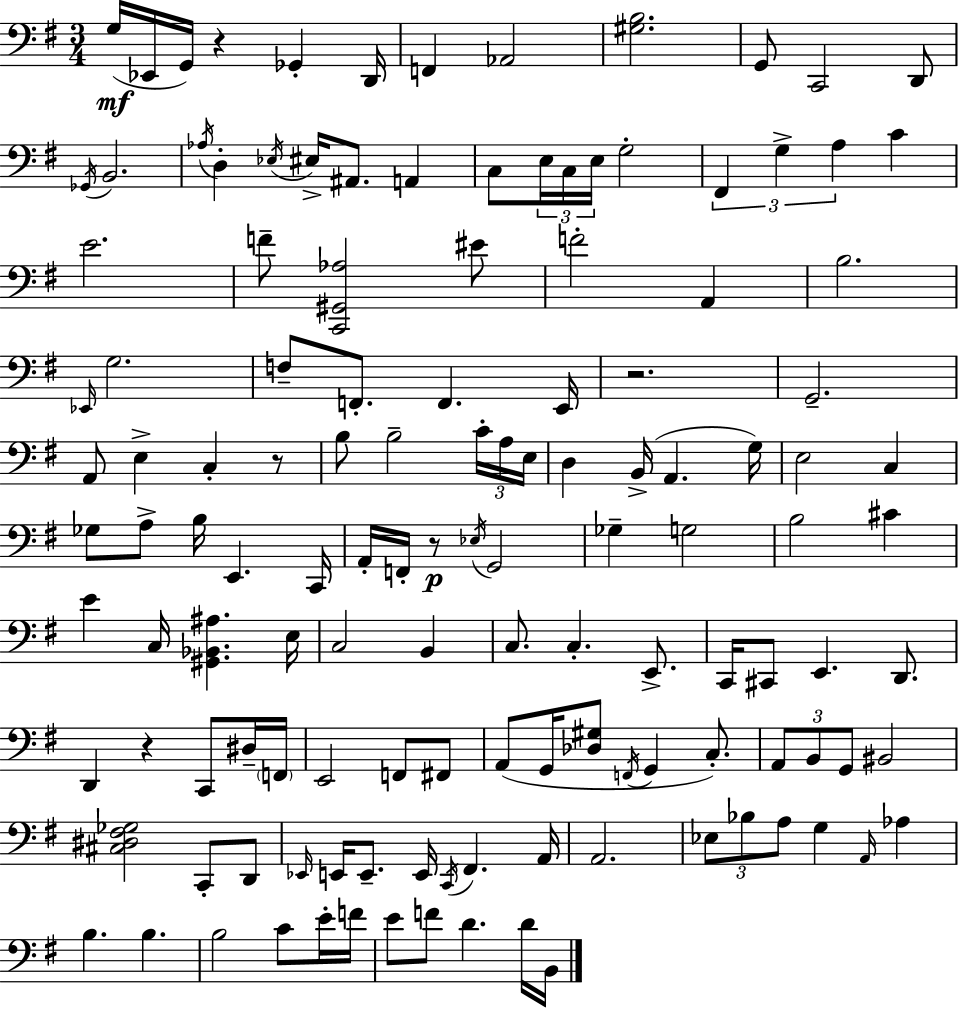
{
  \clef bass
  \numericTimeSignature
  \time 3/4
  \key e \minor
  g16(\mf ees,16 g,16) r4 ges,4-. d,16 | f,4 aes,2 | <gis b>2. | g,8 c,2 d,8 | \break \acciaccatura { ges,16 } b,2. | \acciaccatura { aes16 } d4-. \acciaccatura { ees16 } eis16-> ais,8. a,4 | c8 \tuplet 3/2 { e16 c16 e16 } g2-. | \tuplet 3/2 { fis,4 g4-> a4 } c'4 | \break e'2. | f'8-- <c, gis, aes>2 eis'8 | f'2-. a,4 | b2. | \break \grace { ees,16 } g2. | f8-- f,8.-. f,4. e,16 | r2. | g,2.-- | \break a,8 e4-> c4-. r8 | b8 b2-- \tuplet 3/2 { c'16-. a16 e16 } | d4 b,16->( a,4. g16) | e2 c4 | \break ges8 a8-> b16 e,4. c,16 | a,16-. f,16-. r8\p \acciaccatura { ees16 } g,2 | ges4-- g2 | b2 cis'4 | \break e'4 c16 <gis, bes, ais>4. e16 | c2 b,4 | c8. c4.-. e,8.-> | c,16 cis,8 e,4. d,8. | \break d,4 r4 c,8 dis16-- \parenthesize f,16 | e,2 f,8 fis,8 | a,8( g,16 <des gis>8 \acciaccatura { f,16 } g,4 c8.-.) | \tuplet 3/2 { a,8 b,8 g,8 } bis,2 | \break <cis dis fis ges>2 c,8-. d,8 | \grace { ees,16 } e,16 e,8.-- e,16 \acciaccatura { c,16 } fis,4. a,16 | a,2. | \tuplet 3/2 { ees8 bes8 a8 } g4 \grace { a,16 } aes4 | \break b4. b4. | b2 c'8 e'16-. f'16 | e'8 f'8 d'4. d'16 b,16 | \bar "|."
}